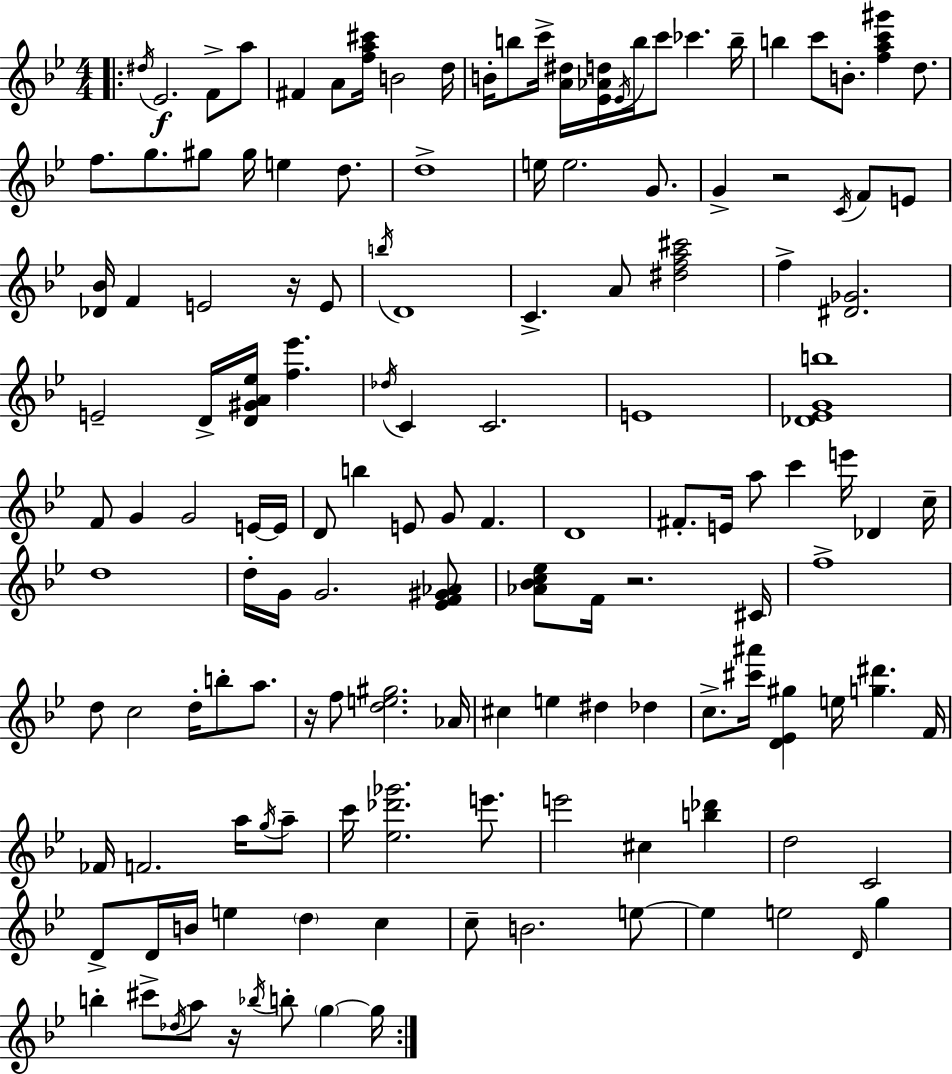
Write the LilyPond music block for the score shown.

{
  \clef treble
  \numericTimeSignature
  \time 4/4
  \key g \minor
  \repeat volta 2 { \bar ".|:" \acciaccatura { dis''16 }\f ees'2. f'8-> a''8 | fis'4 a'8 <f'' a'' cis'''>16 b'2 d''16 | b'16-. b''8 c'''16-> <a' dis''>16 <ees' aes' d''>16 \acciaccatura { ees'16 } b''16 c'''8 ces'''4. b''16-- | b''4 c'''8 b'8.-. <f'' a'' c''' gis'''>4 d''8. | \break f''8. g''8. gis''8 gis''16 e''4 d''8. | d''1-> | e''16 e''2. g'8. | g'4-> r2 \acciaccatura { c'16 } f'8 e'8 | \break <des' bes'>16 f'4 e'2 r16 e'8 | \acciaccatura { b''16 } d'1 | c'4.-> a'8 <dis'' f'' a'' cis'''>2 | f''4-> <dis' ges'>2. | \break e'2-- d'16-> <d' gis' a' ees''>16 <f'' ees'''>4. | \acciaccatura { des''16 } c'4 c'2. | e'1 | <des' ees' g' b''>1 | \break f'8 g'4 g'2 e'16~ e'16 | d'8 b''4 e'8 g'8 f'4. | d'1 | fis'8.-. e'16 a''8 c'''4 e'''16 des'4 c''16-- | \break d''1 | d''16-. g'16 g'2. <ees' f' gis' aes'>8 | <aes' bes' c'' ees''>8 f'16 r2. cis'16 | f''1-> | \break d''8 c''2 d''16-. b''8-. a''8. | r16 f''8 <d'' e'' gis''>2. aes'16 | cis''4 e''4 dis''4 des''4 | c''8.-> <cis''' ais'''>16 <d' ees' gis''>4 e''16 <g'' dis'''>4. f'16 | \break fes'16 f'2. a''16 \acciaccatura { g''16 } a''8-- | c'''16 <ees'' des''' ges'''>2. e'''8. | e'''2 cis''4 <b'' des'''>4 | d''2 c'2 | \break d'8-> d'16 b'16 e''4 \parenthesize d''4 c''4 | c''8-- b'2. e''8~ | e''4 e''2 \grace { d'16 } g''4 | b''4-. cis'''8-> \acciaccatura { des''16 } a''8 r16 \acciaccatura { bes''16 } b''8-. \parenthesize g''4~ g''16 | \break }
}